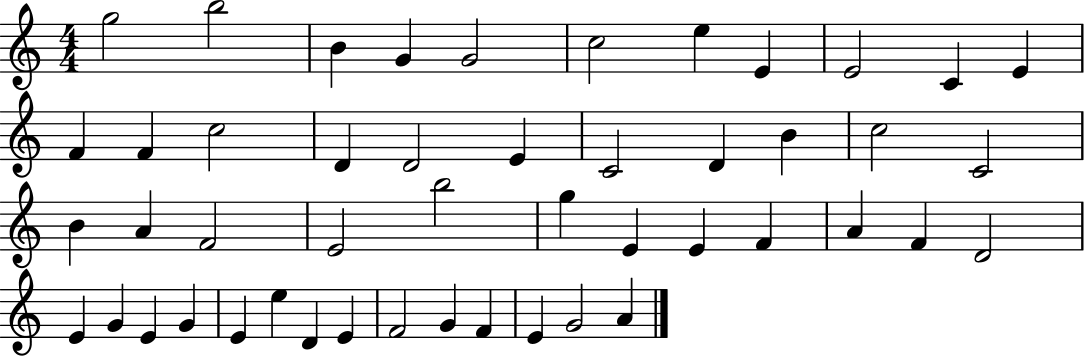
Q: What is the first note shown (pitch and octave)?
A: G5